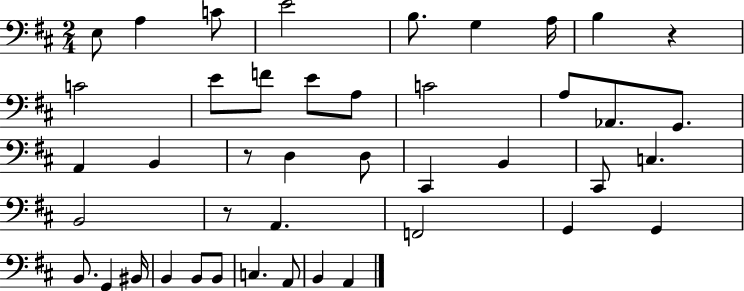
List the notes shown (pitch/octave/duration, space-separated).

E3/e A3/q C4/e E4/h B3/e. G3/q A3/s B3/q R/q C4/h E4/e F4/e E4/e A3/e C4/h A3/e Ab2/e. G2/e. A2/q B2/q R/e D3/q D3/e C#2/q B2/q C#2/e C3/q. B2/h R/e A2/q. F2/h G2/q G2/q B2/e. G2/q B#2/s B2/q B2/e B2/e C3/q. A2/e B2/q A2/q